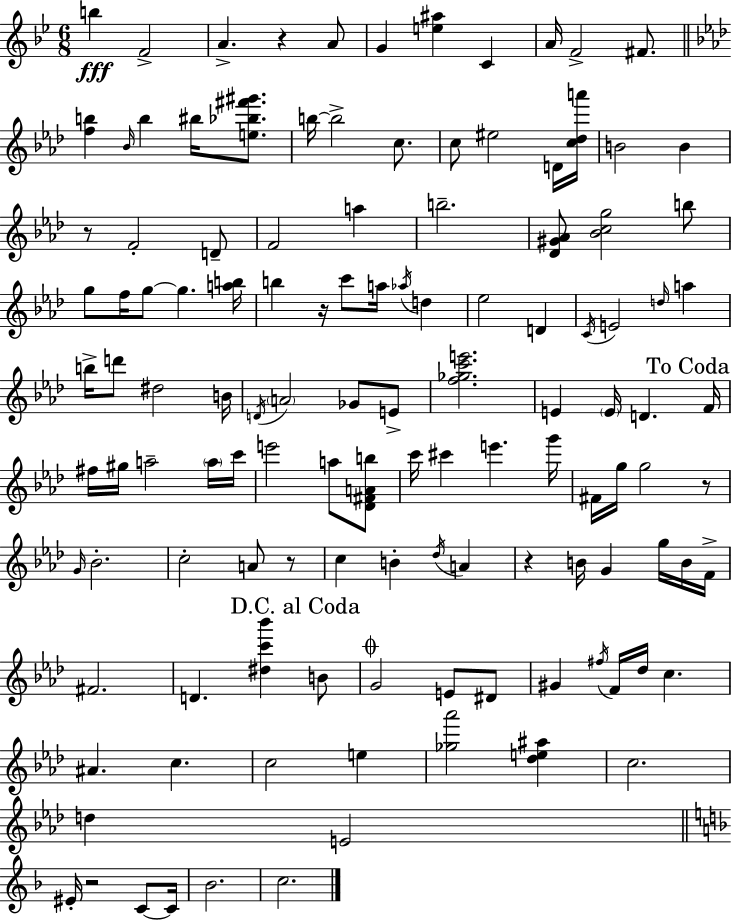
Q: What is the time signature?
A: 6/8